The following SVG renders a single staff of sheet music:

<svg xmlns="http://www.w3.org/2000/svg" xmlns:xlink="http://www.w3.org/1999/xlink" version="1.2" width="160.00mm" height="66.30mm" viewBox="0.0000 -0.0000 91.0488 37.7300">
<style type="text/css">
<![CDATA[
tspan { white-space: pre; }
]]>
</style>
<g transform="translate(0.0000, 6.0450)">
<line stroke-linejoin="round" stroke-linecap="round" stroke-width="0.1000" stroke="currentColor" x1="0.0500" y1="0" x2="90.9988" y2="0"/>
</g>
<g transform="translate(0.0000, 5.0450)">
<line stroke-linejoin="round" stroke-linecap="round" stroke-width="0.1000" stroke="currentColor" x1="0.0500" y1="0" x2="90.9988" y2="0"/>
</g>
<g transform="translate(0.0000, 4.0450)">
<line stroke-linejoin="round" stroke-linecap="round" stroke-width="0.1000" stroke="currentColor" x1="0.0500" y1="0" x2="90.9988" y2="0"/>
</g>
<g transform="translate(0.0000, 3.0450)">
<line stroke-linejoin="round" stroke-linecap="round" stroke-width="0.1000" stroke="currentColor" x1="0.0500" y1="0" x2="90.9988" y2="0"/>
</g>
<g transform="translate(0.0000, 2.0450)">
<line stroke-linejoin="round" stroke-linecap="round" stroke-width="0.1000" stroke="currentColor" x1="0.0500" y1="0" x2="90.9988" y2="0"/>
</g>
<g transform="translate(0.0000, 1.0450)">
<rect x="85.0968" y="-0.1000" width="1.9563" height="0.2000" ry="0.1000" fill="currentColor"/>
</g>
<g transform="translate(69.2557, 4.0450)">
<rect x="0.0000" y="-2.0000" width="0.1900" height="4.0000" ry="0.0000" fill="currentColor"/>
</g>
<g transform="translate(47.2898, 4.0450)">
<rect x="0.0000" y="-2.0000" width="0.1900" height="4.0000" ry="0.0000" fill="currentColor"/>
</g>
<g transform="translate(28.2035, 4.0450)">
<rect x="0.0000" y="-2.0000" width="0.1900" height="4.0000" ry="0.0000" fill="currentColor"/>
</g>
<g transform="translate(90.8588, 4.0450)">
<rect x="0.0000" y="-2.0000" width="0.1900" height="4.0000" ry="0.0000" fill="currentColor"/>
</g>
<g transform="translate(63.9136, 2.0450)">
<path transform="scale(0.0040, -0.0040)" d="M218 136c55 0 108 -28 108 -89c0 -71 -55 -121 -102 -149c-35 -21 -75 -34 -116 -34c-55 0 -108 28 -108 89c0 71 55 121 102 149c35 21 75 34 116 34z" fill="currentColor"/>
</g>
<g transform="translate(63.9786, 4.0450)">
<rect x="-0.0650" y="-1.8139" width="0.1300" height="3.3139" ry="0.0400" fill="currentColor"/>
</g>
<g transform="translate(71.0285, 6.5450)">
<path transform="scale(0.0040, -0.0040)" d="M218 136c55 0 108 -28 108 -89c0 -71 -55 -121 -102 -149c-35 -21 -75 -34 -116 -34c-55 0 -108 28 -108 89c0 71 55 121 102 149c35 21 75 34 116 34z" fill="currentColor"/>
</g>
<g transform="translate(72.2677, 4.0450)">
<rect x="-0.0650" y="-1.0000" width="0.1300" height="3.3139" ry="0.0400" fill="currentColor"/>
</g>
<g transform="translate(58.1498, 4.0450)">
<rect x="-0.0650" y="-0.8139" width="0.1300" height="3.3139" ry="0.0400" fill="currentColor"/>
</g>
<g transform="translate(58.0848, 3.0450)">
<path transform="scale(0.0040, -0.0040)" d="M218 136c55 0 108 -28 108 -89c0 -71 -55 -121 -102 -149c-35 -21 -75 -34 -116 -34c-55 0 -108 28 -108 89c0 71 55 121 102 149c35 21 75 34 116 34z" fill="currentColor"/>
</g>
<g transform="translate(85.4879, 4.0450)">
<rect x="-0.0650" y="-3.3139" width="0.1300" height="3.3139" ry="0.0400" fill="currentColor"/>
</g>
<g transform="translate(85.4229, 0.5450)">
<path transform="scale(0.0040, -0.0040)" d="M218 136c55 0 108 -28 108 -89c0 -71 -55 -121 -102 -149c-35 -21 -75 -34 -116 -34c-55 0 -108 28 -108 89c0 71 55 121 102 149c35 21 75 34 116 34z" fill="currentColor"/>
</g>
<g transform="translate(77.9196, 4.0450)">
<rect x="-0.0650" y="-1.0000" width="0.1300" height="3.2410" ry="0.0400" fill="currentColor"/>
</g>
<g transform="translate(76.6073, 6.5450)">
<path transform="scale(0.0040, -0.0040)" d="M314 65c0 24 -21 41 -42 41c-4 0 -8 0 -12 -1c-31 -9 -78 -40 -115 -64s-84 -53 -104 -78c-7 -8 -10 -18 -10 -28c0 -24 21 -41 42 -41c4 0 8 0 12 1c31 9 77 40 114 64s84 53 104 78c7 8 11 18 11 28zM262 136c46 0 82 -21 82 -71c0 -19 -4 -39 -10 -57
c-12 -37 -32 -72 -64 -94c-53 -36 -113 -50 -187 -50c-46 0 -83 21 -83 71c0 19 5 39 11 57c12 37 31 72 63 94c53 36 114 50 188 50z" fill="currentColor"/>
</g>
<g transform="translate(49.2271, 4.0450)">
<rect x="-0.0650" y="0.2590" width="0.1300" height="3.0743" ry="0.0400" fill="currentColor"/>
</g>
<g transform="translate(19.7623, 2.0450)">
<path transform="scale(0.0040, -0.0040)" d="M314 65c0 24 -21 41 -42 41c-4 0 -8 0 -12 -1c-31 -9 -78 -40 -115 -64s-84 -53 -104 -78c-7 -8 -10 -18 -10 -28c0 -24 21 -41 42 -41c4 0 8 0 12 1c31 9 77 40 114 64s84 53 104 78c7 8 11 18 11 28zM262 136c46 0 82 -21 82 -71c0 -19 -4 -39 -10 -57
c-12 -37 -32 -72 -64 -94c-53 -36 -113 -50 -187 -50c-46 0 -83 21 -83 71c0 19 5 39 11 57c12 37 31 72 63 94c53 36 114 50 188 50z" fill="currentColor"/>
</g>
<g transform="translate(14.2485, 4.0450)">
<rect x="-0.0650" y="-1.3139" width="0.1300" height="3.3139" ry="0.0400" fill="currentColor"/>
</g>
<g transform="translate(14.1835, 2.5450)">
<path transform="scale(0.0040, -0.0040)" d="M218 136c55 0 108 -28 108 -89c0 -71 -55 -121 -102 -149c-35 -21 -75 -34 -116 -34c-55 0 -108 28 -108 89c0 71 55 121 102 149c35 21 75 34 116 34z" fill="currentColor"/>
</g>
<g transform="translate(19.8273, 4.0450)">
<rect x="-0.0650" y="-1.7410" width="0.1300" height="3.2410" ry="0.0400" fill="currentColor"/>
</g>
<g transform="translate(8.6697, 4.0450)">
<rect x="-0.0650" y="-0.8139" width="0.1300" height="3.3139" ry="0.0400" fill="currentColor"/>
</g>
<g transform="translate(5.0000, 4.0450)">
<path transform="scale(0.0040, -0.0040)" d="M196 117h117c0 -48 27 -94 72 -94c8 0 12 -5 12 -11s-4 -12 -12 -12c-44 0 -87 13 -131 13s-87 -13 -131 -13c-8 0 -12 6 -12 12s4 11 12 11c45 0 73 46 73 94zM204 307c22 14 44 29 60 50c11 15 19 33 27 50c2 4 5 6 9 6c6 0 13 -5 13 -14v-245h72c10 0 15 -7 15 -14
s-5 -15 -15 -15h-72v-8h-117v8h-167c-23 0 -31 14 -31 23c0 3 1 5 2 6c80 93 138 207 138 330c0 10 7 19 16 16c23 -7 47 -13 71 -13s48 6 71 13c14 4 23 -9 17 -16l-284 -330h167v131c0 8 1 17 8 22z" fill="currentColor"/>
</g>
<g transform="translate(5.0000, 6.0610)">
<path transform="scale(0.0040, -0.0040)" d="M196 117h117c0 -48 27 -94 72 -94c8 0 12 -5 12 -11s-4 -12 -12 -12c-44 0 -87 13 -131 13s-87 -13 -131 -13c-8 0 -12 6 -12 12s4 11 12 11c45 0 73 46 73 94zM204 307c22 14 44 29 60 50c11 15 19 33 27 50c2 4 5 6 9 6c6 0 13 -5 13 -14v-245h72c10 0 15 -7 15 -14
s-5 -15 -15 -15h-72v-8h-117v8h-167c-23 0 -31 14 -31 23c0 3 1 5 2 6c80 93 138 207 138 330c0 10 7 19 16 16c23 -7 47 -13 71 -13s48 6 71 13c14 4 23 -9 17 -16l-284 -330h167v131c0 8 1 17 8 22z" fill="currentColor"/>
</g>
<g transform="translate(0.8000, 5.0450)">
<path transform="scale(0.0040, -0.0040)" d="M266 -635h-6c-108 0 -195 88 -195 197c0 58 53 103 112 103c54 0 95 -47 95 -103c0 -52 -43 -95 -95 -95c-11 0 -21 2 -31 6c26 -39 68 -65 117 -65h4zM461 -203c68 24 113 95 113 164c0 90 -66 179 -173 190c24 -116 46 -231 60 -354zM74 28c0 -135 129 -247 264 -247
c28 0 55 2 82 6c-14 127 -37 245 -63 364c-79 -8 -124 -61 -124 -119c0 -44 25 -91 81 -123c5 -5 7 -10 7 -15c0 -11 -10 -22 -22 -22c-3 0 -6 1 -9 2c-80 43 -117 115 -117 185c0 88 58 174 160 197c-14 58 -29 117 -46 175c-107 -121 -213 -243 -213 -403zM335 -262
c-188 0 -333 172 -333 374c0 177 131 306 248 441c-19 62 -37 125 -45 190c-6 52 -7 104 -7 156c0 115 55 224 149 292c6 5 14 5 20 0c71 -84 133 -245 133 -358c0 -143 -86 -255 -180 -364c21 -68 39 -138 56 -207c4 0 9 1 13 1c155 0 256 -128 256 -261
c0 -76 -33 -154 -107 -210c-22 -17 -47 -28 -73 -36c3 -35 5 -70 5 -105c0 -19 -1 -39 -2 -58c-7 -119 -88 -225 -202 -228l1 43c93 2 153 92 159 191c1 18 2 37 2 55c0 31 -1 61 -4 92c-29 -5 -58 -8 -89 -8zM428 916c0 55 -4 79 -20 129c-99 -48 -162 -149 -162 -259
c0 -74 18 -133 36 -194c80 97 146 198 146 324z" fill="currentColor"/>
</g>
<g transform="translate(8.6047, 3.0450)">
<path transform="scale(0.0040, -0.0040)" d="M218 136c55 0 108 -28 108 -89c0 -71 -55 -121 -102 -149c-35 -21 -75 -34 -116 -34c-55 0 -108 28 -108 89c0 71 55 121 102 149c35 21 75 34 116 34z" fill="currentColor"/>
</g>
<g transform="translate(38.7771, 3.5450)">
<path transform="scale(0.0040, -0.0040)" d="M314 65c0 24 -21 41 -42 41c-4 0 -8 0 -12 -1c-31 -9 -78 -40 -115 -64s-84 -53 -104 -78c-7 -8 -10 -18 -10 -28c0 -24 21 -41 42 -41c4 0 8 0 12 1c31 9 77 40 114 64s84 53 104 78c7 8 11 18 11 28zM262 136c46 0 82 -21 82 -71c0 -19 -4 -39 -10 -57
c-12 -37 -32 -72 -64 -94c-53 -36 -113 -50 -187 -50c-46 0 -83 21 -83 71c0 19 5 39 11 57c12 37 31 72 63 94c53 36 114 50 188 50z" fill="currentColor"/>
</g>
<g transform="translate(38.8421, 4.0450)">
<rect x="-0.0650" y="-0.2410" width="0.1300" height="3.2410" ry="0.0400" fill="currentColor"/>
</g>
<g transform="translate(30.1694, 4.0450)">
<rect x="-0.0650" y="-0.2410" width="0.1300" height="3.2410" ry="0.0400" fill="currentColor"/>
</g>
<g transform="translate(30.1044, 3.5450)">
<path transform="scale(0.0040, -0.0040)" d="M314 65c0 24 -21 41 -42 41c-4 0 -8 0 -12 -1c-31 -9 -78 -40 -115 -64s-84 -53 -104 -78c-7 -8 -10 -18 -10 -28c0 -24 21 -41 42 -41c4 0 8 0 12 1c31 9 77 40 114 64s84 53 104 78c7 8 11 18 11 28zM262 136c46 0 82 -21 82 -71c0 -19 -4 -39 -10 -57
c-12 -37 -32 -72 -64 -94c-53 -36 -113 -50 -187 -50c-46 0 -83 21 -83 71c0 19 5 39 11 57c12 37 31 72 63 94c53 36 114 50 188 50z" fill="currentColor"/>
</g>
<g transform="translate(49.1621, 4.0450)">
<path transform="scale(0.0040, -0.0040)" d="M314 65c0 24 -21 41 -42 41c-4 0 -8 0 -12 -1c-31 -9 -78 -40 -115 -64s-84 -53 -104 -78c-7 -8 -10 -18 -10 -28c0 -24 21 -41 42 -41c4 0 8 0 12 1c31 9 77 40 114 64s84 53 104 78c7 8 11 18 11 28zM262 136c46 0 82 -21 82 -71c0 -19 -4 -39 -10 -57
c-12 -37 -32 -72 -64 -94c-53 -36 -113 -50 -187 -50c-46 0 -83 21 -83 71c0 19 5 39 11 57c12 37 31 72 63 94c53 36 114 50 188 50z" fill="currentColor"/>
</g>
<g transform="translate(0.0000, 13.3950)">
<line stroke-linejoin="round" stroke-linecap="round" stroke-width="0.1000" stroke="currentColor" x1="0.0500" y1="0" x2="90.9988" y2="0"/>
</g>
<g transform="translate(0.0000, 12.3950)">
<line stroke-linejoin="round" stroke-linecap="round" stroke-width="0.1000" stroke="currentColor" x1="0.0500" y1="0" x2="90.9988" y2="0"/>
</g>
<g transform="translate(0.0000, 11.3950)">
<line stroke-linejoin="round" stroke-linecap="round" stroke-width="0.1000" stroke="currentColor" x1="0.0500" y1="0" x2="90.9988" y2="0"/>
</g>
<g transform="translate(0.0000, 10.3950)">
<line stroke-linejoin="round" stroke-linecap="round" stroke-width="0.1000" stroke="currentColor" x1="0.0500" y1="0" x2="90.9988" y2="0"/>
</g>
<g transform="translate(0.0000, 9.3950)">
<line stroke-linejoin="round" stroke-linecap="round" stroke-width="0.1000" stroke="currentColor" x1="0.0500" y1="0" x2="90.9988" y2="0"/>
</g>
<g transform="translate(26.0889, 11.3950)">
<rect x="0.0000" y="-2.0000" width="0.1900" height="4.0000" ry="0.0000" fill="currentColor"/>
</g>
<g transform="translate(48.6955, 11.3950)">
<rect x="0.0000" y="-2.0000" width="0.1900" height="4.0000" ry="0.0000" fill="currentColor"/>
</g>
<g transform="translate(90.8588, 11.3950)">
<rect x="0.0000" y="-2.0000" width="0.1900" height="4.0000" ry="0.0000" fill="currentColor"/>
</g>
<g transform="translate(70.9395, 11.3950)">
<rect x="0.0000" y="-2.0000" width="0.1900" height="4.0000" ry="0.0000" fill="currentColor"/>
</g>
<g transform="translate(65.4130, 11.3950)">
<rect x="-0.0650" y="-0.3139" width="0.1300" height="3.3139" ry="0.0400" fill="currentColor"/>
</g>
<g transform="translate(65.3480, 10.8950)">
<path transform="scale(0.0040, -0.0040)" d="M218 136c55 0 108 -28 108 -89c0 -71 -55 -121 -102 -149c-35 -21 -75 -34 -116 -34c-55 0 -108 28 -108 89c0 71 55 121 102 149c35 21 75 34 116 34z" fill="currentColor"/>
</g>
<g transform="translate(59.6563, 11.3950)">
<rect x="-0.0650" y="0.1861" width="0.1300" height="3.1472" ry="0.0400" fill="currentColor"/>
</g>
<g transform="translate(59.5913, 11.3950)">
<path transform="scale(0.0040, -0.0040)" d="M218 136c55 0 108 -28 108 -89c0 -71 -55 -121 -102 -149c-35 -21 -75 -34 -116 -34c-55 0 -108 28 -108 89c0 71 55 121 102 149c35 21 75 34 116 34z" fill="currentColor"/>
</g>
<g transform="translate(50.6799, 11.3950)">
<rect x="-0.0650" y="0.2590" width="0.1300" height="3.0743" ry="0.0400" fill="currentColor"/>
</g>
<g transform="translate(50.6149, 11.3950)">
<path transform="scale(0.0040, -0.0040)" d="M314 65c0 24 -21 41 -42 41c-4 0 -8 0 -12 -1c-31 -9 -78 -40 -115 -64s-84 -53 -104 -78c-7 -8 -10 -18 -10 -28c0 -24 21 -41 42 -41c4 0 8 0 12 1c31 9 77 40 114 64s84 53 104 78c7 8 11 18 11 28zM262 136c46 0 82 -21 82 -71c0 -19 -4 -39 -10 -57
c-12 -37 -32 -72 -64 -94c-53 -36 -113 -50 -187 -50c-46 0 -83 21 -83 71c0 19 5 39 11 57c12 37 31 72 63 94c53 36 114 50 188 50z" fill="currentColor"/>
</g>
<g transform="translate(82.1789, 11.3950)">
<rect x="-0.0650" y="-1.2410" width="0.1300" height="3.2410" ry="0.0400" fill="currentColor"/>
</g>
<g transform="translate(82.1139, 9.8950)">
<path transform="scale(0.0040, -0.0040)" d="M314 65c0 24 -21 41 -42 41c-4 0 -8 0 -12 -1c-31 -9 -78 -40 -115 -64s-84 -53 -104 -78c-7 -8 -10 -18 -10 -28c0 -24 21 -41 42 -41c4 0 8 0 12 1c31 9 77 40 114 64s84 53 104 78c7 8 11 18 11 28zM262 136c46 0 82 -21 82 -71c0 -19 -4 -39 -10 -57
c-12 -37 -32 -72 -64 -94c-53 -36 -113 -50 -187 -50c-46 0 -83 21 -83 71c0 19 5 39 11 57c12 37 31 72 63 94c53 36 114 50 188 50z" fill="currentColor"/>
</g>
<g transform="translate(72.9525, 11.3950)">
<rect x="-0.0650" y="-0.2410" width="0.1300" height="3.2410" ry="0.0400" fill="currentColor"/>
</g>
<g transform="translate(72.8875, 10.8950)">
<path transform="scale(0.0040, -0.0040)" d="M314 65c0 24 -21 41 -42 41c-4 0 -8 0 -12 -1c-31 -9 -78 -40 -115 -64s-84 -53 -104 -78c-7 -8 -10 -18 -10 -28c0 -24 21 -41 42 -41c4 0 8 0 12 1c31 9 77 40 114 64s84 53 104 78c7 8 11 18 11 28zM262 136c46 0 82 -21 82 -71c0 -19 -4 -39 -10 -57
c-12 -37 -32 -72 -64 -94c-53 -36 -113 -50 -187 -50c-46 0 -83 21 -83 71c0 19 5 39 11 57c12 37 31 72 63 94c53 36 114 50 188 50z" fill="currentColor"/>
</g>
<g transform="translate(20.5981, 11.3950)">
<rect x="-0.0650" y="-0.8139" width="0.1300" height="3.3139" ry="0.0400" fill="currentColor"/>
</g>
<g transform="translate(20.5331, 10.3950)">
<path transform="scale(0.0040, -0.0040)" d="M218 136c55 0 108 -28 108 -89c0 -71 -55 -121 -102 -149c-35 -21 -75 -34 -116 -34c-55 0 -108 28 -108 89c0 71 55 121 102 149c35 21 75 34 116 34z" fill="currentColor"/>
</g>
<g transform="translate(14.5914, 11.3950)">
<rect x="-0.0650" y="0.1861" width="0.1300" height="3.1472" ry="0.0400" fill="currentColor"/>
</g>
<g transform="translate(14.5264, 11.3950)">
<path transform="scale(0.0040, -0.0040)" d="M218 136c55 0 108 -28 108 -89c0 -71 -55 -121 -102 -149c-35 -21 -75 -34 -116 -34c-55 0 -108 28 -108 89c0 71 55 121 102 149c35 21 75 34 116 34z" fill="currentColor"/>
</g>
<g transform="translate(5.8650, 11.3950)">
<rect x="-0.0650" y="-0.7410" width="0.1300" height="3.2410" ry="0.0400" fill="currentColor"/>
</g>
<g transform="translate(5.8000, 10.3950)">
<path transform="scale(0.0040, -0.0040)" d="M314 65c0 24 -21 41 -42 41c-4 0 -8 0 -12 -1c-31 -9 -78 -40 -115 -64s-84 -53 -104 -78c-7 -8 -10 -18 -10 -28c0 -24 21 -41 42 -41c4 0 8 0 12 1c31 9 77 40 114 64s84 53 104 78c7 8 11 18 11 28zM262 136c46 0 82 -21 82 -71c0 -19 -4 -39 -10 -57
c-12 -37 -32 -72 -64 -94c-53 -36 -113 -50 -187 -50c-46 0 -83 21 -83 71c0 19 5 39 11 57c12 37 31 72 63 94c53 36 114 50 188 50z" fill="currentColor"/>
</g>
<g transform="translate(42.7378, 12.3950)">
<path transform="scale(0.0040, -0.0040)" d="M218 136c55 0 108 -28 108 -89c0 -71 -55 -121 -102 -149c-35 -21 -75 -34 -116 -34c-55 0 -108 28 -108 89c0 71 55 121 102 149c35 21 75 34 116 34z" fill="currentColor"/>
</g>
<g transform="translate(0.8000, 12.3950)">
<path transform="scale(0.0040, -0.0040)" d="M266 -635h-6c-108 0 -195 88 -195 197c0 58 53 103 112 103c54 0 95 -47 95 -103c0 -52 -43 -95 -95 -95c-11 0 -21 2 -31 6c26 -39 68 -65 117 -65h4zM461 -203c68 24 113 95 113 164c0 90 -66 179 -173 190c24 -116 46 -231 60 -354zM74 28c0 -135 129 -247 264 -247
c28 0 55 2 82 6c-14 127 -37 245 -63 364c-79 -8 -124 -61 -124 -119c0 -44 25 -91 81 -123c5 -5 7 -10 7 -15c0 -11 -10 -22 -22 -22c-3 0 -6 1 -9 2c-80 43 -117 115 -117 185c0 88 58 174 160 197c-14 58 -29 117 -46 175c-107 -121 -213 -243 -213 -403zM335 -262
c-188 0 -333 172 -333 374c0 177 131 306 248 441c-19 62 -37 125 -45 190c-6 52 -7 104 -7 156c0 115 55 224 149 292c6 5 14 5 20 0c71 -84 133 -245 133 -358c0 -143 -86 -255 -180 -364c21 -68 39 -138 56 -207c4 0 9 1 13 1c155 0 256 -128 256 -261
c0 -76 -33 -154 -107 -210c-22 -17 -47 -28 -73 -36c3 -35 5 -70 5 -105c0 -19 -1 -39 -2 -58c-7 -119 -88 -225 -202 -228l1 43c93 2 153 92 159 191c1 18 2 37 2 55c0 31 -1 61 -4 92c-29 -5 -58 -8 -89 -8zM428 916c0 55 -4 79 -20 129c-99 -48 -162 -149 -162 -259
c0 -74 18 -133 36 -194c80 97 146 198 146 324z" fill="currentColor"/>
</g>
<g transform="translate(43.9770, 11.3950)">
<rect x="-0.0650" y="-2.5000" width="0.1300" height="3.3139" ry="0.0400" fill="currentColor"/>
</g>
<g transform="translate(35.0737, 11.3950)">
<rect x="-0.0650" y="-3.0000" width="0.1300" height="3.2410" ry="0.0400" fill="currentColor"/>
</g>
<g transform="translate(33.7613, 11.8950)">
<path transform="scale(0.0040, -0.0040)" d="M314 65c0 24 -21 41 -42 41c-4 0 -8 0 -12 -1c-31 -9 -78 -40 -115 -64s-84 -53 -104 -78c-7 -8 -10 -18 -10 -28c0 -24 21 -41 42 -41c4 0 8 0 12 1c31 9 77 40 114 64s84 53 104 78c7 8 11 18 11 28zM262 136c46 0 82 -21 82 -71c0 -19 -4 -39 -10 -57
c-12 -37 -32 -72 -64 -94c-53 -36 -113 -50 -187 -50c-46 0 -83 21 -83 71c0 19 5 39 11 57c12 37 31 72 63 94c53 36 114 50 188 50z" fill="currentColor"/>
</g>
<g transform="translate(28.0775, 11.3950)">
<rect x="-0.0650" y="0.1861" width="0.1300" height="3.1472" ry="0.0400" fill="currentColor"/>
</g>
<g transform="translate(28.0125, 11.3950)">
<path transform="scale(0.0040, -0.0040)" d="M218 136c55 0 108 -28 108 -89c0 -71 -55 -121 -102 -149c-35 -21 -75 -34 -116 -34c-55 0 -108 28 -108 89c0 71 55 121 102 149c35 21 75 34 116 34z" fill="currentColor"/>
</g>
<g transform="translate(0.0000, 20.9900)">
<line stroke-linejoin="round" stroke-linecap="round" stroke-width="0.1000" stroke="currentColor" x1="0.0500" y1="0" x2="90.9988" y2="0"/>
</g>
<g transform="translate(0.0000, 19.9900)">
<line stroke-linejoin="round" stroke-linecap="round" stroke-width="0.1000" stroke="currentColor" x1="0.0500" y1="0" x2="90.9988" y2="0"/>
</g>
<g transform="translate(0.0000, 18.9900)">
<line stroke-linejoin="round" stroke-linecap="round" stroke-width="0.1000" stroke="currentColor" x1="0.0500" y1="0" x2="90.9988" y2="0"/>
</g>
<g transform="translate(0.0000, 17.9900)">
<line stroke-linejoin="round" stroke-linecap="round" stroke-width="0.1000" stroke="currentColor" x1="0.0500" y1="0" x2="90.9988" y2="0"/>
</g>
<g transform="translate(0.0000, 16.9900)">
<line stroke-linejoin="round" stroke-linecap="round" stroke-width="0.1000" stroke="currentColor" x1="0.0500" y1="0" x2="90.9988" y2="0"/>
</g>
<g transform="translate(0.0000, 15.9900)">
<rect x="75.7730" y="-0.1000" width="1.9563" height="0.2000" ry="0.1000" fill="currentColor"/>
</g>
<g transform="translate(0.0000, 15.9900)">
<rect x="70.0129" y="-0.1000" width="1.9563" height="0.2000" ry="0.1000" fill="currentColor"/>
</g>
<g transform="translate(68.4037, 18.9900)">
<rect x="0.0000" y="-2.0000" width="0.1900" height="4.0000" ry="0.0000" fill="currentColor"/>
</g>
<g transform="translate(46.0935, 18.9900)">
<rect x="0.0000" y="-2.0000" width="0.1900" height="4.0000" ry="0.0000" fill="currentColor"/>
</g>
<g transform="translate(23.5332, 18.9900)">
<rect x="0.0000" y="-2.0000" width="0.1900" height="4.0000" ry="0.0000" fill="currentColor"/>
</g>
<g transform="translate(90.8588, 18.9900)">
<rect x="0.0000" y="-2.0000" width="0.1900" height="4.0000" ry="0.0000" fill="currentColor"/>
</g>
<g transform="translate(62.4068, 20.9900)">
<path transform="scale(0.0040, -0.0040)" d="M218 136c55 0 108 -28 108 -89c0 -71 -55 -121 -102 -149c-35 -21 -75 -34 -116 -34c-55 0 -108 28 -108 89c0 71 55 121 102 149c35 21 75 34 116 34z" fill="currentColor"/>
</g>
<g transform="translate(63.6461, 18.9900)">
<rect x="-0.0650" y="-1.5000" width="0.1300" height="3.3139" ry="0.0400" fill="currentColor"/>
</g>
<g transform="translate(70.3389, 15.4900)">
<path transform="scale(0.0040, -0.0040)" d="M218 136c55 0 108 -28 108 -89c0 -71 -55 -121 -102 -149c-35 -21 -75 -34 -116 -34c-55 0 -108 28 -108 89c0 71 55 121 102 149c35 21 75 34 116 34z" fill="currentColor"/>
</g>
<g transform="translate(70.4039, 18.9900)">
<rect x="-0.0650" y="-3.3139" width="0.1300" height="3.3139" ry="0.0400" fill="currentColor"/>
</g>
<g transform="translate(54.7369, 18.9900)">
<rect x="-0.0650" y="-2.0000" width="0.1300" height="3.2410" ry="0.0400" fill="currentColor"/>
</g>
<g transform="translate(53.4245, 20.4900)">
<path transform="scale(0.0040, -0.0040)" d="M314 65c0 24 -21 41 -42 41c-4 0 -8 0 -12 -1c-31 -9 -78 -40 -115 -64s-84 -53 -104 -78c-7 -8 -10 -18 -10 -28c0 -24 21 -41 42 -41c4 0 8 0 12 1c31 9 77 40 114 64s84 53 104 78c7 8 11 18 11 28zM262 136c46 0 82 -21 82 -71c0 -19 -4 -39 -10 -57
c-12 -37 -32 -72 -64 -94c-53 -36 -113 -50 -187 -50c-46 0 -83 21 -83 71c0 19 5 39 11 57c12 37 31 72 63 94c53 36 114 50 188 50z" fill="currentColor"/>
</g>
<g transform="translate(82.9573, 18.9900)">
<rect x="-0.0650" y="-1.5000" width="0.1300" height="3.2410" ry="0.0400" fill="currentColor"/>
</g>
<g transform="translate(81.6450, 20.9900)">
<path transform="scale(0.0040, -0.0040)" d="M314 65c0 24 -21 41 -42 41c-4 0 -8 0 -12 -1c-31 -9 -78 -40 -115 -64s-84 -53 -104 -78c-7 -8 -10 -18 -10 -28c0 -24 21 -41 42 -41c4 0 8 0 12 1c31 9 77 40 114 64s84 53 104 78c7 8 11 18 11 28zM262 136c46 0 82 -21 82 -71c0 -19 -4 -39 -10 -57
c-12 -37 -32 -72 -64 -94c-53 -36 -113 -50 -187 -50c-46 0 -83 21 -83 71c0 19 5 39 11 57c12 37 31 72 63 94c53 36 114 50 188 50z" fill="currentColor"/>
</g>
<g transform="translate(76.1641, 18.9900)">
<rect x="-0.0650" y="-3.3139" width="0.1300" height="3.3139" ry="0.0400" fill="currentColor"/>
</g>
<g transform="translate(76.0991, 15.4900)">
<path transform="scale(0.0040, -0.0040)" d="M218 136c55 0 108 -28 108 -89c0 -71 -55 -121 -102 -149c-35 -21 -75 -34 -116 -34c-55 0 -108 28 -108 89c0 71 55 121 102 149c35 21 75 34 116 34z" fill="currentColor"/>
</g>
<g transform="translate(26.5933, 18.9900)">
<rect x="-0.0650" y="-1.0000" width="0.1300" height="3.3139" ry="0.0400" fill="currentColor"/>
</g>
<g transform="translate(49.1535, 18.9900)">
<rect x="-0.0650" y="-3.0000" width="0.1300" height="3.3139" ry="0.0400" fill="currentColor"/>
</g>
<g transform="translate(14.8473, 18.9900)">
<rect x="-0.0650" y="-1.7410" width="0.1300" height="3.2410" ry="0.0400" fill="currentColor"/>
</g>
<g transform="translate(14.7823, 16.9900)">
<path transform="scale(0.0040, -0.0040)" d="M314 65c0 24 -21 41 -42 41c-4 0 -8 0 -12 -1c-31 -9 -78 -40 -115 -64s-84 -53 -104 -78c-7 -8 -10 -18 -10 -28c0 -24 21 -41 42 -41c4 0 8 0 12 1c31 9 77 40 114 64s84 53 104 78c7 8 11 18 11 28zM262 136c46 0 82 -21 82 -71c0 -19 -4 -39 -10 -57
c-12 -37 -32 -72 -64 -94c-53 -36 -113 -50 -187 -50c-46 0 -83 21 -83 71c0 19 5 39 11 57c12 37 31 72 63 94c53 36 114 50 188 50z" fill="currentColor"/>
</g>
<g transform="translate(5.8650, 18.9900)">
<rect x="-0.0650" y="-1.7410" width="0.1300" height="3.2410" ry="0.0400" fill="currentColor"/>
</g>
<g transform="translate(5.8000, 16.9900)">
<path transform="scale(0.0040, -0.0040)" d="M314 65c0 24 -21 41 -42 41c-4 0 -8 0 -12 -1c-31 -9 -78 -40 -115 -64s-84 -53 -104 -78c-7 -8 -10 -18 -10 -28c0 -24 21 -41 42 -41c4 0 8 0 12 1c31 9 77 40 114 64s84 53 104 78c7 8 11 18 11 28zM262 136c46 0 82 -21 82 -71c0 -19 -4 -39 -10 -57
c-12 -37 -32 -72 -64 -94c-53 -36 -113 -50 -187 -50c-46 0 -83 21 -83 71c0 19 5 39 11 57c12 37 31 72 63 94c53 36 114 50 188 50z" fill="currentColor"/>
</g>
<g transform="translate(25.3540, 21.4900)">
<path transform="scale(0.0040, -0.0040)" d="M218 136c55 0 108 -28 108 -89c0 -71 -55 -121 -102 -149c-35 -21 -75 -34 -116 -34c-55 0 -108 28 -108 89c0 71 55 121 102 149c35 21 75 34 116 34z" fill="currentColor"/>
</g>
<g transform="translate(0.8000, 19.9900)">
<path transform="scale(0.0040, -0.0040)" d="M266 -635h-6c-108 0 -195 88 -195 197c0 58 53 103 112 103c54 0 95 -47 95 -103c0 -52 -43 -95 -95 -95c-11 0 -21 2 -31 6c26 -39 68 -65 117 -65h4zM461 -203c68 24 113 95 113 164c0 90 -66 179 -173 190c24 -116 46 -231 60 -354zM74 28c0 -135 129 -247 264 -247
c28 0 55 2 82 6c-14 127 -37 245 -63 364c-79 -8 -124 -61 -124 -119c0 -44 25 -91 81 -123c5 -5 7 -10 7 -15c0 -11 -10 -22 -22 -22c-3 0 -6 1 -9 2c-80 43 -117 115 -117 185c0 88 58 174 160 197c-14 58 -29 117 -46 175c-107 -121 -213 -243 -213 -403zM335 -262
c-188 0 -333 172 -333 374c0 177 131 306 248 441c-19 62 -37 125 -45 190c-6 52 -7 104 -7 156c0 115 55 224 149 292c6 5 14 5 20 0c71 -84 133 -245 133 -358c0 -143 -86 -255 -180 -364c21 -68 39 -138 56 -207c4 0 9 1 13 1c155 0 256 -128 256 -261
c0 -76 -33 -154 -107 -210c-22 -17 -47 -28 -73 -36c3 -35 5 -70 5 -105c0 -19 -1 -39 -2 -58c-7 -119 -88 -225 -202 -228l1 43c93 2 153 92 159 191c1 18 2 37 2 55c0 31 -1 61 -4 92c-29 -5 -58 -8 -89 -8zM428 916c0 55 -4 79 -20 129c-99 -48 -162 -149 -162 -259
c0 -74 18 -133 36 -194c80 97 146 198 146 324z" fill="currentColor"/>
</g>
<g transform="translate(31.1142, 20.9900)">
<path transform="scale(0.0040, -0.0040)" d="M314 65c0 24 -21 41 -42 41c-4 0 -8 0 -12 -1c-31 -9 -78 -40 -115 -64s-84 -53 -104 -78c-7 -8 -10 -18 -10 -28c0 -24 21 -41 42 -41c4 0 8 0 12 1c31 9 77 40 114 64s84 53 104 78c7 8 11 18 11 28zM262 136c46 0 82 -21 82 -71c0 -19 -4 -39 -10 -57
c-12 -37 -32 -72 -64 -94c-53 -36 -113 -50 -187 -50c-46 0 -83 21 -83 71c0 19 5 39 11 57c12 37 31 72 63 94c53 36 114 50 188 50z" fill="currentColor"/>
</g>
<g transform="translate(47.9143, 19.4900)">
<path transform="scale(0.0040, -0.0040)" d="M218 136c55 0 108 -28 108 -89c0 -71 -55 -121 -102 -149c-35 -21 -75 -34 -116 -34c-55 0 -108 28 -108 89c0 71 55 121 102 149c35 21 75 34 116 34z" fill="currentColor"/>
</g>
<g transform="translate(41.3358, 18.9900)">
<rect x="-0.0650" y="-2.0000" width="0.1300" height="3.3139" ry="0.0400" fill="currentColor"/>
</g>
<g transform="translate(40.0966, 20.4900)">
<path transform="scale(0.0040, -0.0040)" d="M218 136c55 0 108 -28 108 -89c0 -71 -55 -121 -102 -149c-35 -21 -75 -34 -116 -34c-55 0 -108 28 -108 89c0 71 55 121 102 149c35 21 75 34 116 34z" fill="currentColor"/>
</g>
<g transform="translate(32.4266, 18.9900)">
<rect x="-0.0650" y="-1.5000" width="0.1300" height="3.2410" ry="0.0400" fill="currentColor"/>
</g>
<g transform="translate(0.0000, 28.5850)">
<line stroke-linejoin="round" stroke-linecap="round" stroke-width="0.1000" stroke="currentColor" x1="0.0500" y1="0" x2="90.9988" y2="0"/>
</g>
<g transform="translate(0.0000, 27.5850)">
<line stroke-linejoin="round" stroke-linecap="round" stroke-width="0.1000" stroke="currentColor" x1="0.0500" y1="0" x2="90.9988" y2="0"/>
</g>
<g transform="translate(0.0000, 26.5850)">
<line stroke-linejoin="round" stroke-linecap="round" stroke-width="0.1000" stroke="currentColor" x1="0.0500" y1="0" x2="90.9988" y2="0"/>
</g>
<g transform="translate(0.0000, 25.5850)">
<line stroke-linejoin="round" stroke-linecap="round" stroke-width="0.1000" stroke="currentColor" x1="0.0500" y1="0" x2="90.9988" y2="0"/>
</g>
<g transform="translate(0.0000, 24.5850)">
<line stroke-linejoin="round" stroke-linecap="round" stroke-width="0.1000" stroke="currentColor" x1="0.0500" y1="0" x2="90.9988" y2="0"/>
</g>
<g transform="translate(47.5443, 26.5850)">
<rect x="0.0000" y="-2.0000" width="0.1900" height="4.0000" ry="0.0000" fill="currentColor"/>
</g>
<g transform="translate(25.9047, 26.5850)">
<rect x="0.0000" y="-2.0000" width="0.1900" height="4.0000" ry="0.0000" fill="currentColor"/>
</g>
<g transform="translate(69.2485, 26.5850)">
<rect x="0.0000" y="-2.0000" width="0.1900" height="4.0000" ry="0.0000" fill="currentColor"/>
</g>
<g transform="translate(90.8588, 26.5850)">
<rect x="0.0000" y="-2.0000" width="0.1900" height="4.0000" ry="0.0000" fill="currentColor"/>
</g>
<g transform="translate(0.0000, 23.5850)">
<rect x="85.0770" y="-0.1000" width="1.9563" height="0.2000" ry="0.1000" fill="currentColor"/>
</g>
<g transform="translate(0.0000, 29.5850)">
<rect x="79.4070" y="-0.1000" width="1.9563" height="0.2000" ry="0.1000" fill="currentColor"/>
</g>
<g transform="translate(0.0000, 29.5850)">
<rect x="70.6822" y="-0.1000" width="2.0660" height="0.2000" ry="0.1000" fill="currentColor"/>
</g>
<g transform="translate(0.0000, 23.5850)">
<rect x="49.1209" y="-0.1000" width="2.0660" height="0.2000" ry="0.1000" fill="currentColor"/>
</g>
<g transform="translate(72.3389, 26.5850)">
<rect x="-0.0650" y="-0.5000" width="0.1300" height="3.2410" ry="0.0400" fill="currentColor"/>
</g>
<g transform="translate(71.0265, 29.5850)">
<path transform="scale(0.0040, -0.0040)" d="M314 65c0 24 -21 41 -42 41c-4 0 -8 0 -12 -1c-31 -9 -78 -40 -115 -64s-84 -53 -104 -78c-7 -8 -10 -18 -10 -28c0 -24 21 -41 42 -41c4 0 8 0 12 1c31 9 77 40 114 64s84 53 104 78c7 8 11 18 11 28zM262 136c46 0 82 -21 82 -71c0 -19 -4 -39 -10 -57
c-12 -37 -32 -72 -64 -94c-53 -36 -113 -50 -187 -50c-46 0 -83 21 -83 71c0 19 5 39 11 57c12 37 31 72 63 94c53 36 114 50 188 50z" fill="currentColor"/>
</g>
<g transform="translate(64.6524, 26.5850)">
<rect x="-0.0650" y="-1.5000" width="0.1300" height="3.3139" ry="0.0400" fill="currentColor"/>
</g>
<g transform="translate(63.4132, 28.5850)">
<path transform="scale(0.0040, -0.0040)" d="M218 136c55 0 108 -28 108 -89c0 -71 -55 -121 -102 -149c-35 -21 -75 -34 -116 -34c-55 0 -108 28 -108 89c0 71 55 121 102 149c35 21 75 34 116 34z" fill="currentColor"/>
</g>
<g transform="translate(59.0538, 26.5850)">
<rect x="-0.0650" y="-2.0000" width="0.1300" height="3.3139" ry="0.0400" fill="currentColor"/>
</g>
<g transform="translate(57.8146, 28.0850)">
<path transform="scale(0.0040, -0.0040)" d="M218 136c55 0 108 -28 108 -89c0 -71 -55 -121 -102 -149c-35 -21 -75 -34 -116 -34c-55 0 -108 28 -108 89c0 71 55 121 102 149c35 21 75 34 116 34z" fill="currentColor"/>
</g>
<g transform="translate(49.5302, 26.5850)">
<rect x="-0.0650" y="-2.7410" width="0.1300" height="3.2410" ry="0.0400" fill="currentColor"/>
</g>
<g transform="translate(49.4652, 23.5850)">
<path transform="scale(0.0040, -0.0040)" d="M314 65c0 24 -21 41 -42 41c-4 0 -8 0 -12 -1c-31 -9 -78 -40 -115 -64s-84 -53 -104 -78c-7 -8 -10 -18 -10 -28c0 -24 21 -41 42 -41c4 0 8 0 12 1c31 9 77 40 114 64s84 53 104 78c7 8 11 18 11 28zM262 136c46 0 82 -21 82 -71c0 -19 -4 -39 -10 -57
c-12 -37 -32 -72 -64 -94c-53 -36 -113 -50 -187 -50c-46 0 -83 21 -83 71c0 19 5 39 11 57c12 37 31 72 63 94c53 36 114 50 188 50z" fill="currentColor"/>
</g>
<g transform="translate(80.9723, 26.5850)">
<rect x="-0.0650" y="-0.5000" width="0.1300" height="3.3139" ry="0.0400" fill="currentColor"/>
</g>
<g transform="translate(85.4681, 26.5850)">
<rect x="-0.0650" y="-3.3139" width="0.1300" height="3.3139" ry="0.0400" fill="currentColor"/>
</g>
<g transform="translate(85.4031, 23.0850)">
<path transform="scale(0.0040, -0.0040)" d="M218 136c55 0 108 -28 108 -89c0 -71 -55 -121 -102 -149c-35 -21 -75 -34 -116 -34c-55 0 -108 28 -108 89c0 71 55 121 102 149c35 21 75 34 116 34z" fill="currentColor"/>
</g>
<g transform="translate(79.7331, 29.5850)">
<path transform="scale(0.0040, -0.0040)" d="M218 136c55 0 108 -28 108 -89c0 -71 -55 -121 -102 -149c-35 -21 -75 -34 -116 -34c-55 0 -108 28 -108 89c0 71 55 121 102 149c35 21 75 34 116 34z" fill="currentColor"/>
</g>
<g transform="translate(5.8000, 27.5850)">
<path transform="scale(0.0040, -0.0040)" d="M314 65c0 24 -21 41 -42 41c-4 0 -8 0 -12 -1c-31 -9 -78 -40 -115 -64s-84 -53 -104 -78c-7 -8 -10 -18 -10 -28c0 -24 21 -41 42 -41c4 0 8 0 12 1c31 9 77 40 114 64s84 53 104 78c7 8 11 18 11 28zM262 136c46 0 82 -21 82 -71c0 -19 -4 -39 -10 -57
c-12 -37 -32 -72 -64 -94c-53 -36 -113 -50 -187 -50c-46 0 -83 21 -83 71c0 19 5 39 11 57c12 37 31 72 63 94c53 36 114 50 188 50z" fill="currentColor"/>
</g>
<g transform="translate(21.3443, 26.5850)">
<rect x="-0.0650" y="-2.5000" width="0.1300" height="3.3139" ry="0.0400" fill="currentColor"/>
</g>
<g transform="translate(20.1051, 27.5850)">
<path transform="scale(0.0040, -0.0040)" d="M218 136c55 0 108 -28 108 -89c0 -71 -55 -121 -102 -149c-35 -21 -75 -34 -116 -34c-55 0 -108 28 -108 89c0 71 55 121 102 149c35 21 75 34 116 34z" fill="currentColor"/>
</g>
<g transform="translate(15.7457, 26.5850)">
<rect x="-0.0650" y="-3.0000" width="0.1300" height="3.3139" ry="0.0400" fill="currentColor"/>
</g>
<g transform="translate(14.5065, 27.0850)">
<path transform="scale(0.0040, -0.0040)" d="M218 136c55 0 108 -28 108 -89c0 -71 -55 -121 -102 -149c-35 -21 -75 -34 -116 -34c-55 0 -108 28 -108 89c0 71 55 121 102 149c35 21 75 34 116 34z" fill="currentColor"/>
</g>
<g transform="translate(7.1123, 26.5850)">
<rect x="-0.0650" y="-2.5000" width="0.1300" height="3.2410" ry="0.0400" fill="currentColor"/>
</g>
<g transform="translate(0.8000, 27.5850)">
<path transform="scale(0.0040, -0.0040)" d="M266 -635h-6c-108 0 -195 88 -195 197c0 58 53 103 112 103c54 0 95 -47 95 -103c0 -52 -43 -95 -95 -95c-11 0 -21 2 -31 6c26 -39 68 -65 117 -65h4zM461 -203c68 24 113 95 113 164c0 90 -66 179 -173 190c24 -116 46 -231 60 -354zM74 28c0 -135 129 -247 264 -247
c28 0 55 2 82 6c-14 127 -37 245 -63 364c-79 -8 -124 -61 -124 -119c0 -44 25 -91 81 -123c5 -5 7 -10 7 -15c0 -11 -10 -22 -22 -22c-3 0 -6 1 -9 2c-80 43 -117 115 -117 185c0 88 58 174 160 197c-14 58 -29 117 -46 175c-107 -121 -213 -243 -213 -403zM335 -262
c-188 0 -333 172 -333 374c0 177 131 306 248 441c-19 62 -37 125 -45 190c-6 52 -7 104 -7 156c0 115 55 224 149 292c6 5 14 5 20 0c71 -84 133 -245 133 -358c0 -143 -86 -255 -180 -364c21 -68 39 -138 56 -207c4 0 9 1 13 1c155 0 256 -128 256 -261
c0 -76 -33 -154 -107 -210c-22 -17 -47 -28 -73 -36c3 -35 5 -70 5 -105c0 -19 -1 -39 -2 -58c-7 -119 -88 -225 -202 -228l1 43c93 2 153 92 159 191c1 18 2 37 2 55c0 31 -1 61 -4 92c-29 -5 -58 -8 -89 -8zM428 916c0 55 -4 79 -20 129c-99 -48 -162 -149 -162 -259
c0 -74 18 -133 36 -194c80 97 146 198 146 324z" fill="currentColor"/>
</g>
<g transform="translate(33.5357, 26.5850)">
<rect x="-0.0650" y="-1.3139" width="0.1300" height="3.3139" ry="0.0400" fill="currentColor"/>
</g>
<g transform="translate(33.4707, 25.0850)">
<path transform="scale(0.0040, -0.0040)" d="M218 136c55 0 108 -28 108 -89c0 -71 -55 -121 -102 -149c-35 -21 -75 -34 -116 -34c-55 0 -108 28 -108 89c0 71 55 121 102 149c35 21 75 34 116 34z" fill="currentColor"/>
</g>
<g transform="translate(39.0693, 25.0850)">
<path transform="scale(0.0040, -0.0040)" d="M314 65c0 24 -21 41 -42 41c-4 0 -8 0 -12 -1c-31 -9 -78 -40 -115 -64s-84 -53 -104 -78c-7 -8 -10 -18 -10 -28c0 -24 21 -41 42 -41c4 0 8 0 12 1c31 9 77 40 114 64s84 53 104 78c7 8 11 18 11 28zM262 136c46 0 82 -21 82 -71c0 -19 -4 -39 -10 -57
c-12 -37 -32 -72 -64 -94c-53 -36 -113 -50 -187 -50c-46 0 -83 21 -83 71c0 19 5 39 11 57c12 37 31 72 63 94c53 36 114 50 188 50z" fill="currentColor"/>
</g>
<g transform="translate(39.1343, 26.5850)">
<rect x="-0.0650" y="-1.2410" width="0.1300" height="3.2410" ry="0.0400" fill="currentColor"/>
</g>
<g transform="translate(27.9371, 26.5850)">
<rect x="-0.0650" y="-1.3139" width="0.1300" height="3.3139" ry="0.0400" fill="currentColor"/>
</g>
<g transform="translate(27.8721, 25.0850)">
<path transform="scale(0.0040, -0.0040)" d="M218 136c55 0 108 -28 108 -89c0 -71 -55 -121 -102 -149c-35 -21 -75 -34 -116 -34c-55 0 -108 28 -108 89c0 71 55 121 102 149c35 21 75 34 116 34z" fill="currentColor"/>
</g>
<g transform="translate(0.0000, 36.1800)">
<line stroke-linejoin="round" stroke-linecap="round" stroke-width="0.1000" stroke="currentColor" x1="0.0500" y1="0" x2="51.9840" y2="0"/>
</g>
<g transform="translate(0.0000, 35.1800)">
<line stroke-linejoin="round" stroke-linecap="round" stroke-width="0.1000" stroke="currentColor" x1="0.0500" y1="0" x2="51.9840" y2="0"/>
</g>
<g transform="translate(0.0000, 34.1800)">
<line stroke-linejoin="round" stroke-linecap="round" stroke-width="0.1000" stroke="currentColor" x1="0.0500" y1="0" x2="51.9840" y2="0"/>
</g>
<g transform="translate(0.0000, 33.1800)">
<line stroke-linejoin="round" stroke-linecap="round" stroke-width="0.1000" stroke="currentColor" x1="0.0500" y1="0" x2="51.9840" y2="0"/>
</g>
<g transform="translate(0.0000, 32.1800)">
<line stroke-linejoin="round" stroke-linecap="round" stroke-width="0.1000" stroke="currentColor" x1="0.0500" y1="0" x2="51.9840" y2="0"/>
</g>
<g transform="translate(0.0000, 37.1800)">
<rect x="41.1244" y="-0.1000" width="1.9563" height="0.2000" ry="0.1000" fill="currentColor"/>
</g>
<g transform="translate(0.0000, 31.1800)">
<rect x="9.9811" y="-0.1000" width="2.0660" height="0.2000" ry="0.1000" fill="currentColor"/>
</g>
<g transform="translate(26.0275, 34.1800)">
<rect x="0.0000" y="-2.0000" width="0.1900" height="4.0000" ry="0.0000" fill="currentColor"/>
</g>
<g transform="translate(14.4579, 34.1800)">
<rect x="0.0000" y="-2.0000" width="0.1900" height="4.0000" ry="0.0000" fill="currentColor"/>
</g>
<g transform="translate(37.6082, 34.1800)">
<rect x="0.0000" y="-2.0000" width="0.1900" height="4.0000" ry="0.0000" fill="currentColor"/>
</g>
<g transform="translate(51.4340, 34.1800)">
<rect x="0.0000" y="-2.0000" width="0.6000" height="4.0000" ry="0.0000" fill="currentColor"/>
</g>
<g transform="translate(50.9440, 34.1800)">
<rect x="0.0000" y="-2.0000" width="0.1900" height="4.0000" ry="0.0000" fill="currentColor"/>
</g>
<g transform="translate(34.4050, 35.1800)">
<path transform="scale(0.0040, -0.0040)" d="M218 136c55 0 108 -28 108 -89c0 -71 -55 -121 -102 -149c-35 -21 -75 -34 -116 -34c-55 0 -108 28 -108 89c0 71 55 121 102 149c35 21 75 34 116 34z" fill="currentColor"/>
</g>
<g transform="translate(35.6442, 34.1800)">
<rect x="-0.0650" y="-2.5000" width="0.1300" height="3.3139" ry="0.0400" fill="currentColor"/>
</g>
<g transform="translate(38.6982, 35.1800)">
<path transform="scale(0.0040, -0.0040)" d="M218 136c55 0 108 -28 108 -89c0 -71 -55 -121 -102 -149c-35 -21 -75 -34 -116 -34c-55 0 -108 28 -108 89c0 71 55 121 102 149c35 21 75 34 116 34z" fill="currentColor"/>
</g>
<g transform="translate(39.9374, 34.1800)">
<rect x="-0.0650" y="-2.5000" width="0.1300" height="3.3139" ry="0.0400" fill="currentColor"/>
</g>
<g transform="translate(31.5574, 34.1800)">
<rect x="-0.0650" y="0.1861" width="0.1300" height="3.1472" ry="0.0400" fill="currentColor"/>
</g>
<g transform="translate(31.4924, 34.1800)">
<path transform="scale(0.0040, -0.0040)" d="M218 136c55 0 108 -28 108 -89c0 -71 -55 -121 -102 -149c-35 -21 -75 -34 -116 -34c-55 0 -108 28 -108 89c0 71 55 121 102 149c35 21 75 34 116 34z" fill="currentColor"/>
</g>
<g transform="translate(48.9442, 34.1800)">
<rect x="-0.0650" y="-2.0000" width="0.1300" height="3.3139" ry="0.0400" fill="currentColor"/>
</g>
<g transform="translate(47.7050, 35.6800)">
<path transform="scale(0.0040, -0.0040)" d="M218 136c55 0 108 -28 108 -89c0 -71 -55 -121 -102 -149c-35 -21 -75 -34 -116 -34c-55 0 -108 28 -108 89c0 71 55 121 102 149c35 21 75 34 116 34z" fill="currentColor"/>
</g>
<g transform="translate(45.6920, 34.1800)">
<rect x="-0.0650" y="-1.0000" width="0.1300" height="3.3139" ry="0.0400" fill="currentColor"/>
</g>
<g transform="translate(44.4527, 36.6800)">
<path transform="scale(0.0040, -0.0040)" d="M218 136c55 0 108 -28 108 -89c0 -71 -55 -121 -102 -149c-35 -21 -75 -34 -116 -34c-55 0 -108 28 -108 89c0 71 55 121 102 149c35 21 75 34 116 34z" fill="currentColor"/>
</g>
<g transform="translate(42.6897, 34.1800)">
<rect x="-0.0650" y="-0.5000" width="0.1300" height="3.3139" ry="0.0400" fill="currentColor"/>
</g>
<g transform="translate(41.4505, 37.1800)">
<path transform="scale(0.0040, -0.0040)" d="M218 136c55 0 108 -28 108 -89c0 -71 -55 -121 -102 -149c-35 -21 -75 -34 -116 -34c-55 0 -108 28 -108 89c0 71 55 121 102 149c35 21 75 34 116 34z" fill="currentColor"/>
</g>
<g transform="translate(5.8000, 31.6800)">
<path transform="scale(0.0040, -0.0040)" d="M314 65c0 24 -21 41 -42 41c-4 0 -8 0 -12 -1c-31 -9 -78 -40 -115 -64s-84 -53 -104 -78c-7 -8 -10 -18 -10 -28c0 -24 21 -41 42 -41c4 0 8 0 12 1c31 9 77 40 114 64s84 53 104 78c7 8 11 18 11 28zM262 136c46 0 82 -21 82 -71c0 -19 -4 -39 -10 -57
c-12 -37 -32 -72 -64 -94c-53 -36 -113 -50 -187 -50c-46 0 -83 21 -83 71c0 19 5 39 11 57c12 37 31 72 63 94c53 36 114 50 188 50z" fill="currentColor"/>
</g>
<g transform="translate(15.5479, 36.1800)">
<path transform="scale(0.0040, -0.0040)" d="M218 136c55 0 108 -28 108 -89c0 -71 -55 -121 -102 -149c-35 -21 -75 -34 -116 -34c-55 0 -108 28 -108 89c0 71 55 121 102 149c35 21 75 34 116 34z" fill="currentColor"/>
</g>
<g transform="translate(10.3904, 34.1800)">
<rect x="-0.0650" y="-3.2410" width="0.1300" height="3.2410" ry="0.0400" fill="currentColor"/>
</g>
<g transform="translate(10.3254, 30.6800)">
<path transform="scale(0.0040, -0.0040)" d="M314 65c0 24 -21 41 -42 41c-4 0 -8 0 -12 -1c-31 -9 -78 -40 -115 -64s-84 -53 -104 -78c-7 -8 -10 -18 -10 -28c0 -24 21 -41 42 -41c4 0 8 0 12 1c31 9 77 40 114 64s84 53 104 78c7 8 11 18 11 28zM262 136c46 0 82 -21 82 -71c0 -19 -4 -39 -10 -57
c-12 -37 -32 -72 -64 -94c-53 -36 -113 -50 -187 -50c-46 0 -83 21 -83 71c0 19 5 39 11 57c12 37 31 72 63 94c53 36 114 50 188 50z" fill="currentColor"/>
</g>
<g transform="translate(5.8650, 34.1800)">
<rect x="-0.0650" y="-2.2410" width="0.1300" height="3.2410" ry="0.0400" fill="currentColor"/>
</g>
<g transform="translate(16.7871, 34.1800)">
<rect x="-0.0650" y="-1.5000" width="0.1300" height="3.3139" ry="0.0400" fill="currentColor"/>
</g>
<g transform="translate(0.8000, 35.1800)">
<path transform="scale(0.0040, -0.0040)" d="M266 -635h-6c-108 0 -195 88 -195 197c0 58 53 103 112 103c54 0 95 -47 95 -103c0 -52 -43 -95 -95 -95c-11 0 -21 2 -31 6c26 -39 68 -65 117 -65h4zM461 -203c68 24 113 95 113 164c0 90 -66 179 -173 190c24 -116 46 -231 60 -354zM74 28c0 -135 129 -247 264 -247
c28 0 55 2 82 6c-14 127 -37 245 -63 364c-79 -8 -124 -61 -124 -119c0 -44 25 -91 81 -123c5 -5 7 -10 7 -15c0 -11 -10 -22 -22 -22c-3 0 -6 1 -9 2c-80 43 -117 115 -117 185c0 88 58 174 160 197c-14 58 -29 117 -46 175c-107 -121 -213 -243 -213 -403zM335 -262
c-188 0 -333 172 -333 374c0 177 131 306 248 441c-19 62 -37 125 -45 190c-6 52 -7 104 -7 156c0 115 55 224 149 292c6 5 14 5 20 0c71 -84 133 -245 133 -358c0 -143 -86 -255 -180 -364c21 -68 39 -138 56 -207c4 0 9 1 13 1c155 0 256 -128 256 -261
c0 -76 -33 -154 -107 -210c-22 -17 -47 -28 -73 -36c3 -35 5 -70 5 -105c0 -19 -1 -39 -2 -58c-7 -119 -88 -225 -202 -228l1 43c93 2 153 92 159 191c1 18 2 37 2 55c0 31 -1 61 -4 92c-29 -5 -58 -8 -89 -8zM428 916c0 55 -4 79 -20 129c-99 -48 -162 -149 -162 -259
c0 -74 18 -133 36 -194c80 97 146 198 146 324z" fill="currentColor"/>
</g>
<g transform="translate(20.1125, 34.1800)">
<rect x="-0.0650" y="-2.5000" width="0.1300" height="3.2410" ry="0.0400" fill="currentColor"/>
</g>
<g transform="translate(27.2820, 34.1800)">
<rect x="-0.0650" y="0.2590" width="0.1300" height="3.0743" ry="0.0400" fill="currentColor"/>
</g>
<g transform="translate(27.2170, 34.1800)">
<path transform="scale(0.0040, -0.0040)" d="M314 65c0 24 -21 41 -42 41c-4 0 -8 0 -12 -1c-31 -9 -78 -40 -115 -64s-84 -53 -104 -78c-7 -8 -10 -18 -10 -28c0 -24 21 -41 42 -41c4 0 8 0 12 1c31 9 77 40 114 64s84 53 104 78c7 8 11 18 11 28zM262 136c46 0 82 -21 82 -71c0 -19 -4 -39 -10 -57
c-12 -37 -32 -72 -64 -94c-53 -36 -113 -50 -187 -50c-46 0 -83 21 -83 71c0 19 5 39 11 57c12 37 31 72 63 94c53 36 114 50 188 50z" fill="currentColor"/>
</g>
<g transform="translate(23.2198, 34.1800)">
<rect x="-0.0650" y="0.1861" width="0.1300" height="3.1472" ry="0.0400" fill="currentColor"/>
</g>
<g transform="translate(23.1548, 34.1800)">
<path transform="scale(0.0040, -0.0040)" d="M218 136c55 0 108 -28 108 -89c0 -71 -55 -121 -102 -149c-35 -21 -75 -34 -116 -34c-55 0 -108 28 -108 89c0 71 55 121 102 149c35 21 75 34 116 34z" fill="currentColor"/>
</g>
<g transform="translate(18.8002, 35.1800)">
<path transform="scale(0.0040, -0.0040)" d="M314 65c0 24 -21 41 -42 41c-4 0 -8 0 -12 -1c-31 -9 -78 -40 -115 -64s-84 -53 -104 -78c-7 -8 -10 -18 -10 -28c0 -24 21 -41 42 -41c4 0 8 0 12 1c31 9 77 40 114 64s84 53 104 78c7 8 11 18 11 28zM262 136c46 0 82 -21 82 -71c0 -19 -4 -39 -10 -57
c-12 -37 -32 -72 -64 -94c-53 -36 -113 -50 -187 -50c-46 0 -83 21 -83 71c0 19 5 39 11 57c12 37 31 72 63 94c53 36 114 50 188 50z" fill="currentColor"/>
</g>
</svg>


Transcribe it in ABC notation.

X:1
T:
M:4/4
L:1/8
K:C
d2 e2 f4 | c4 c4 | B4 d2 f2 | D2 D4 b2 |
d4 B2 d2 | B2 A4 G2 | B4 B2 c2 | c4 e4 |
f4 f4 | D2 E4 F2 | A2 F4 E2 | b2 b2 E4 |
G4 A2 G2 | e2 e2 e4 | a4 F2 E2 | C4 C2 b2 |
g4 b4 | E2 G4 B2 | B4 B2 G2 | G2 C2 D2 F2 |]